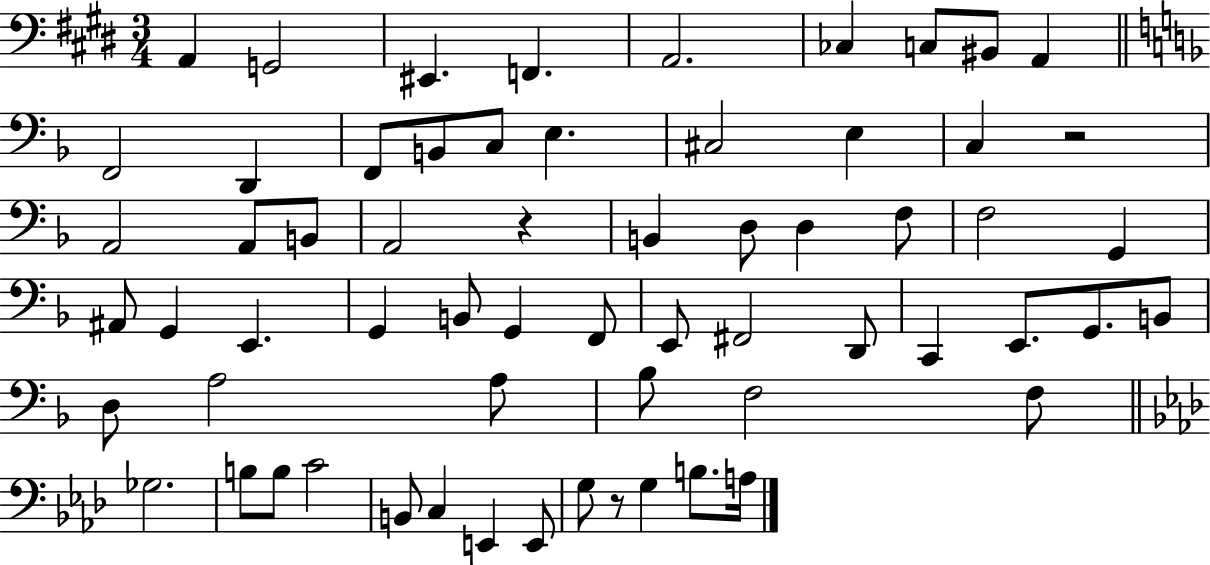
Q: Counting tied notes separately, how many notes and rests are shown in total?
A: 63